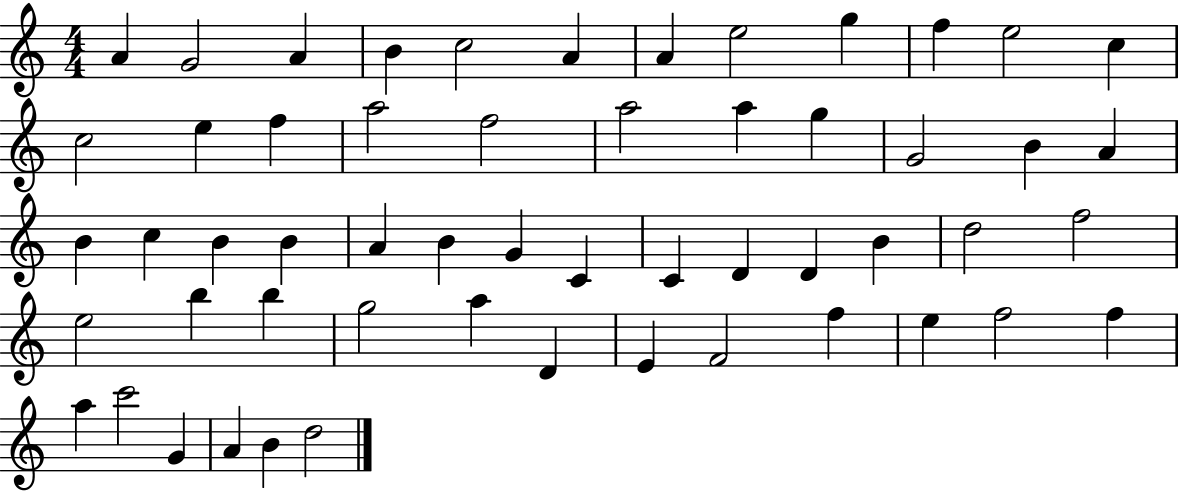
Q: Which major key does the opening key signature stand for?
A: C major